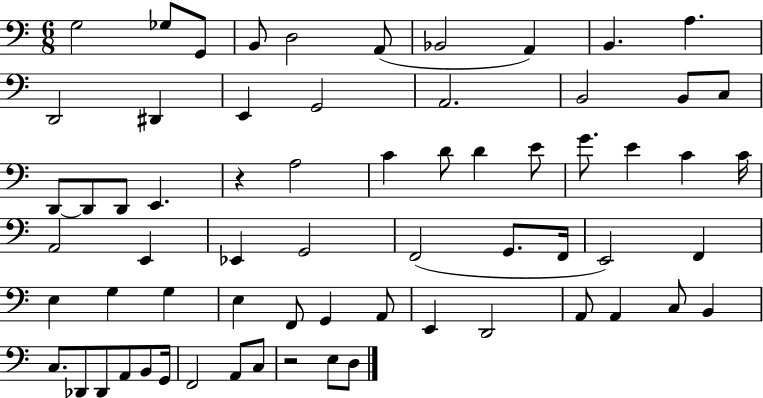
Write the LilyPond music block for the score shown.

{
  \clef bass
  \numericTimeSignature
  \time 6/8
  \key c \major
  g2 ges8 g,8 | b,8 d2 a,8( | bes,2 a,4) | b,4. a4. | \break d,2 dis,4 | e,4 g,2 | a,2. | b,2 b,8 c8 | \break d,8~ d,8 d,8 e,4. | r4 a2 | c'4 d'8 d'4 e'8 | g'8. e'4 c'4 c'16 | \break a,2 e,4 | ees,4 g,2 | f,2( g,8. f,16 | e,2) f,4 | \break e4 g4 g4 | e4 f,8 g,4 a,8 | e,4 d,2 | a,8 a,4 c8 b,4 | \break c8. des,8 des,8 a,8 b,8 g,16 | f,2 a,8 c8 | r2 e8 d8 | \bar "|."
}